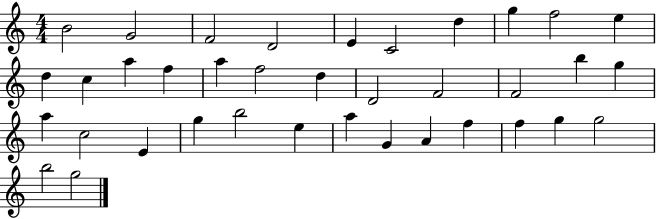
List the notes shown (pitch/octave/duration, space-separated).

B4/h G4/h F4/h D4/h E4/q C4/h D5/q G5/q F5/h E5/q D5/q C5/q A5/q F5/q A5/q F5/h D5/q D4/h F4/h F4/h B5/q G5/q A5/q C5/h E4/q G5/q B5/h E5/q A5/q G4/q A4/q F5/q F5/q G5/q G5/h B5/h G5/h